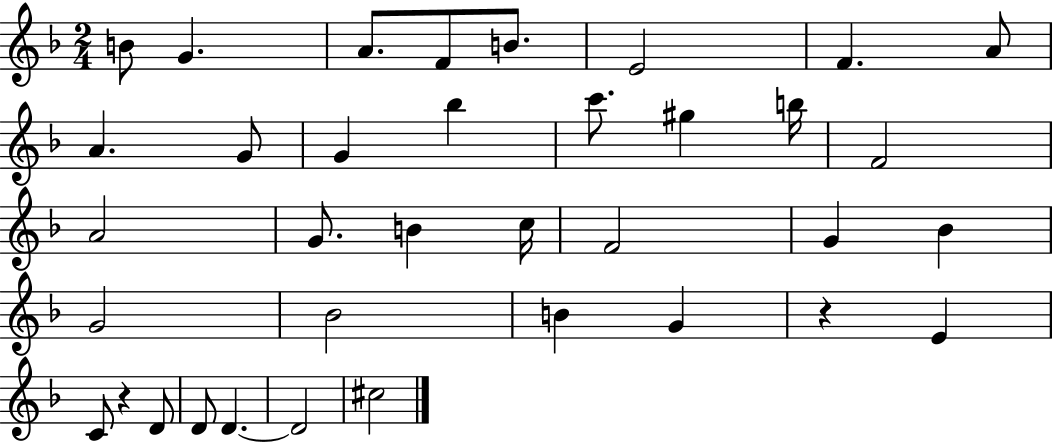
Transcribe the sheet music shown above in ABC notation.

X:1
T:
M:2/4
L:1/8
K:F
=B G3 | A3/2 F =B3/2 | E4 | F3 A |
A3 G | G2 b2 | c'3/2 ^g2 =b/2 | F4 |
A4 | G3/2 =B2 c/2 | F4 | G2 B2 |
G4 | B4 | =B2 G2 | z2 E2 |
C z2 D | D D3- | D4 | ^c4 |]